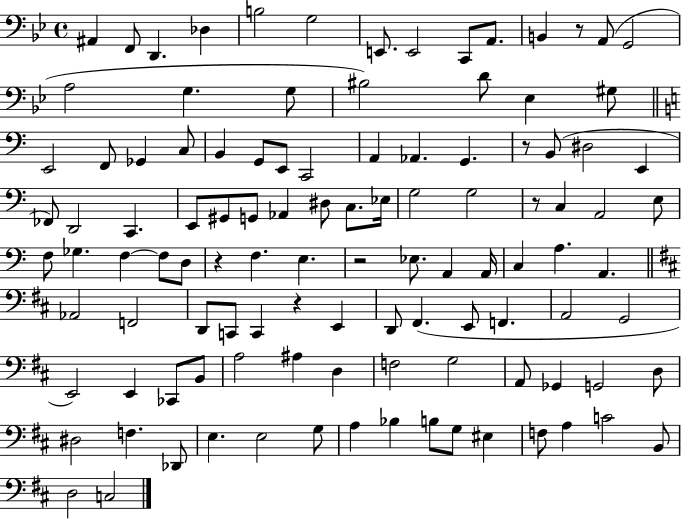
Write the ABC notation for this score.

X:1
T:
M:C
L:1/8
K:Bb clef=bass
^A,,2 F,, D,,3 _D,2 | =B,4 G,4 | =E,,3/2 =E,,4 C,, A,,3/2 | =B,,2 z (A,, G,,4 |
A,4 G,3 G, | ^B,4) D E,2 ^G, ||
K:C clef=bass
E,,4 F,, _G,,2 C, | B,,2 G,, E,, C,,4 | A,,2 _A,,3 G,,3 | z (B,, ^D,4 E,,2 |
_F,,) D,,4 C,,3 | E,, ^G,, =G,, _A,,2 ^D, C,3/2 _E,/2 | G,4 G,4 | z C,2 A,,4 E, |
F, _G,3 F,2- F, D, | z2 F,3 E,3 | z4 _E,3/2 A,,2 A,,/2 | C,2 A,3 A,,3 ||
K:D clef=bass
_A,,4 =F,,4 | D,, =C,, =C,,2 z2 E,,2 | D,, (F,,3 E,, =F,,3 | A,,4 G,,4 |
E,,4) E,,2 _C,, B,, | A,4 ^A,2 D,2 | =F,4 G,4 | A,, _G,,2 =G,,4 D, |
^D,4 =F,3 _D,, | E,3 E,4 G, | A,2 _B,2 =B, G, ^E,2 | =F, A,2 =C4 B,, |
D,4 =C,4 |]